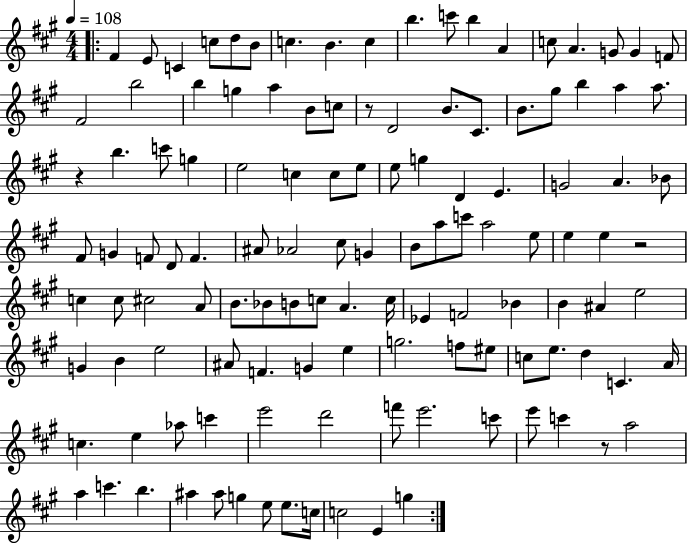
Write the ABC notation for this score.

X:1
T:
M:4/4
L:1/8
Q:1/4=108
K:A
|: F2 E =C2 =c d B | =c3 B3 =c2 | b3 =c' b2 A2 | =c A3 =G =G2 =F |
F4 b4 | b2 =g2 a2 B =c | z D4 B3/2 C3/2 | B3/2 g b2 a2 a3/2 |
z2 b3 =c' =g2 | e4 =c2 =c e | e =g2 D2 E3 | =G4 A3 _B |
F =G2 =F D =F3 | ^A _A4 c =G2 | B a =c' a4 e | e2 e2 z4 |
=c2 =c ^c4 A | B3/2 _B =B =c A3 =c/2 | _E2 =F4 _B2 | B2 ^A2 e4 |
=G2 B2 e4 | ^A =F3 =G2 e2 | =g6 =f ^e | =c e3/2 d2 =C3 A/2 |
=c3 e2 _a =c'2 | e'4 d'4 | =f' e'6 =c' | e' =c'2 z a4 |
a2 =c'3 b3 | ^a2 ^a =g2 e e3/2 =c/2 | =c4 E2 =g2 :|